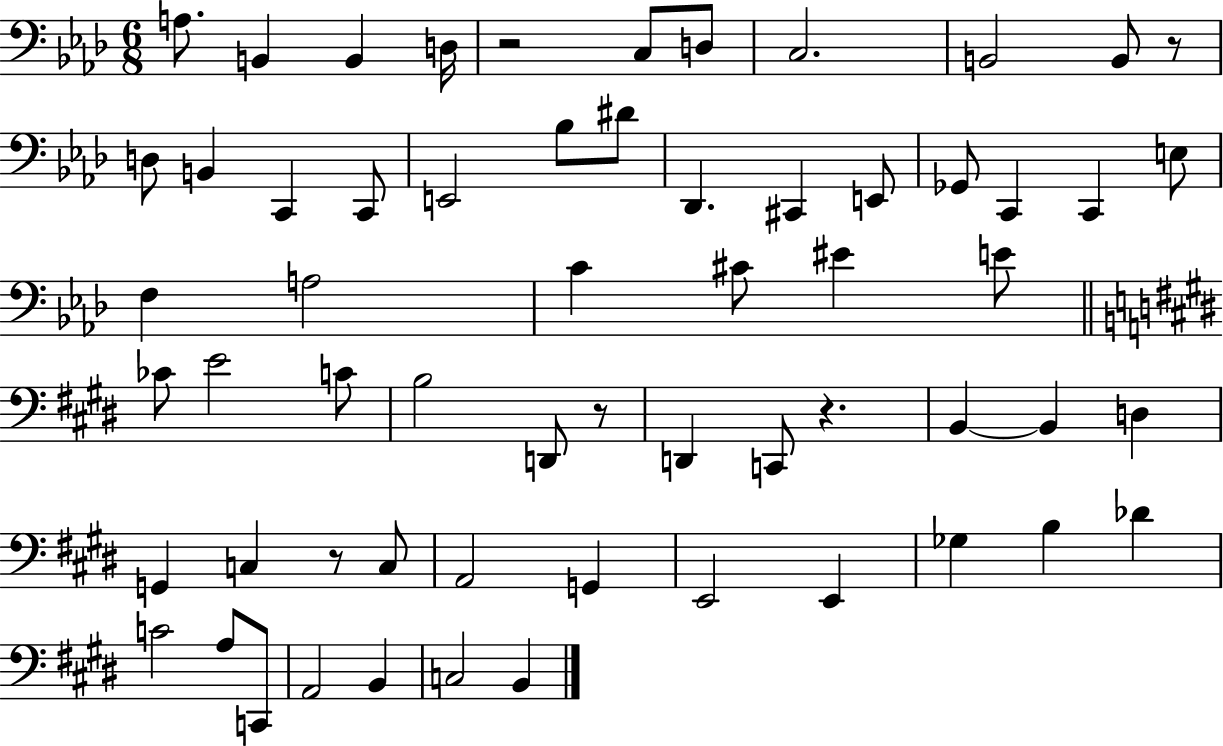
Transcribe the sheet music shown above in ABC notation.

X:1
T:
M:6/8
L:1/8
K:Ab clef=bass
=A,3/2 =B,,2 =B,,2 =D,/2 | z4 C, =D, | C,6 | =B,,4 =B,, z |
=D, =B,,2 C,,2 C,, | =E,,4 B, ^D | D,,3 ^C,,2 =E,, | _G,, C,,2 C,,2 =E, |
F,2 =A,4 | C2 ^C ^E2 =E ||
K:E clef=bass
_C E4 =C | B,4 =D,, z | =D,,2 =C,, z3 | B,,2- B,,2 =D,2 |
=G,,2 =C,2 z =C, | A,,4 =G,,2 | E,,4 E,,2 | _G,2 B,2 _D2 |
=C4 A, =C,, | A,,4 B,,2 | =C,4 B,,2 |]